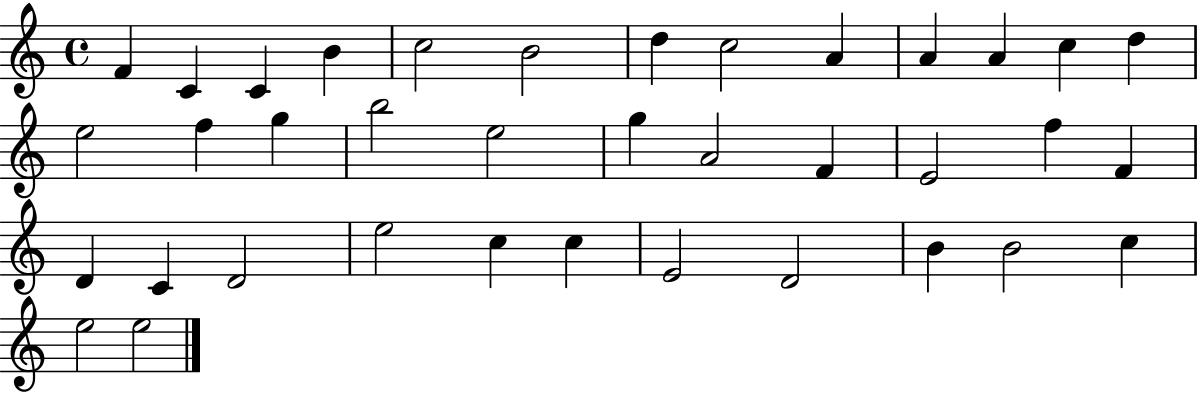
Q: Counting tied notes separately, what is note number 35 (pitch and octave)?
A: C5